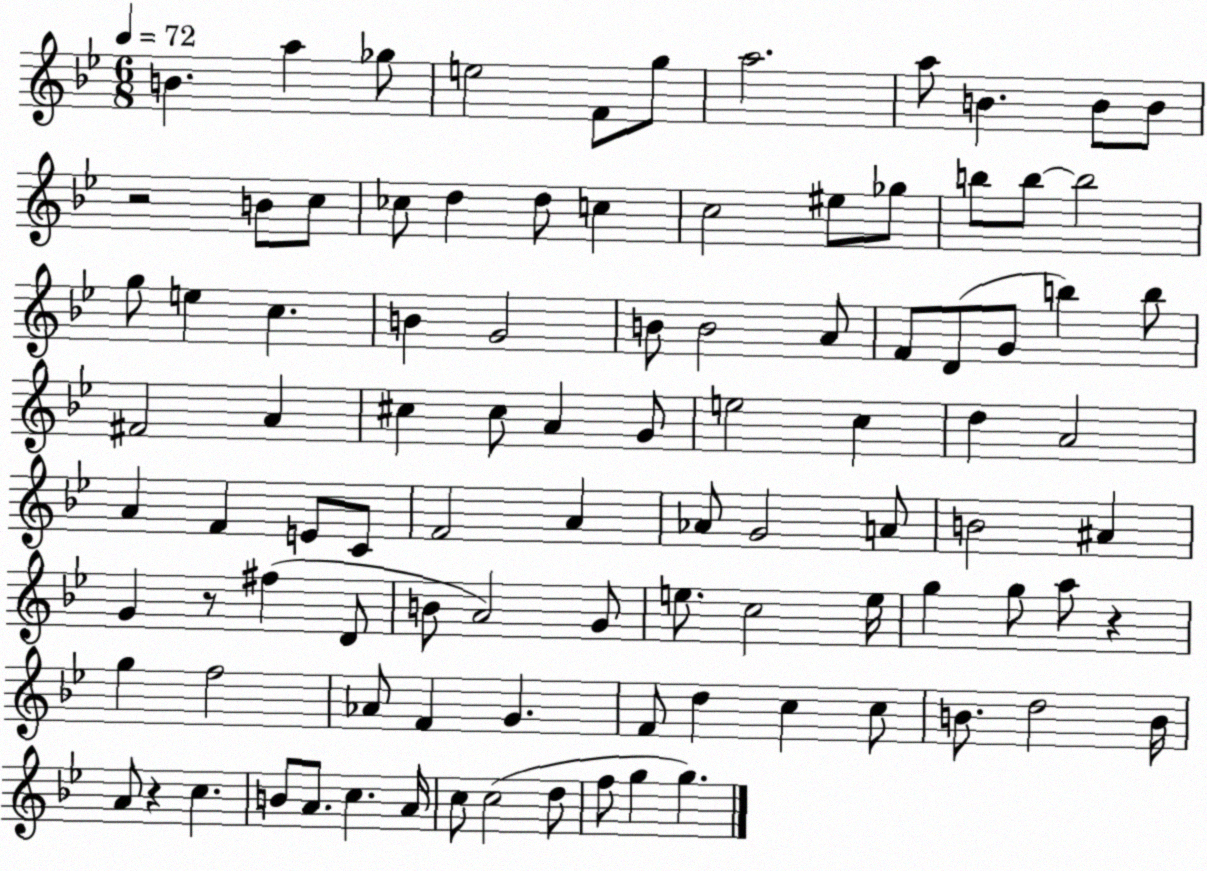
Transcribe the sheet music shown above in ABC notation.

X:1
T:
M:6/8
L:1/8
Q:1/4=72
K:Bb
=B3 a2 _g | =e4 F g | a6 | a =B3 =B =B |
z4 =B c | _c d2 d =c2 | c4 ^e _g | =b =b- =b4 |
g =e2 c3 | =B2 G4 | =B =B4 A | F (D G =b2) =b |
^F4 A2 | ^c2 ^c A2 G | =e4 c2 | d2 A4 |
A2 F2 =E C | F4 A2 | _A G4 =A | =B4 ^A2 |
G2 z (^f2 D | =B A4) G | =e3/2 c4 =e/2 | g2 g a z2 |
g2 f4 | _A F2 G3 | F d2 c2 c | =B3/2 d4 =B/2 |
A z2 c3 | =B A3/2 c3 A/2 | c (c4 d | f g2 g3) |]